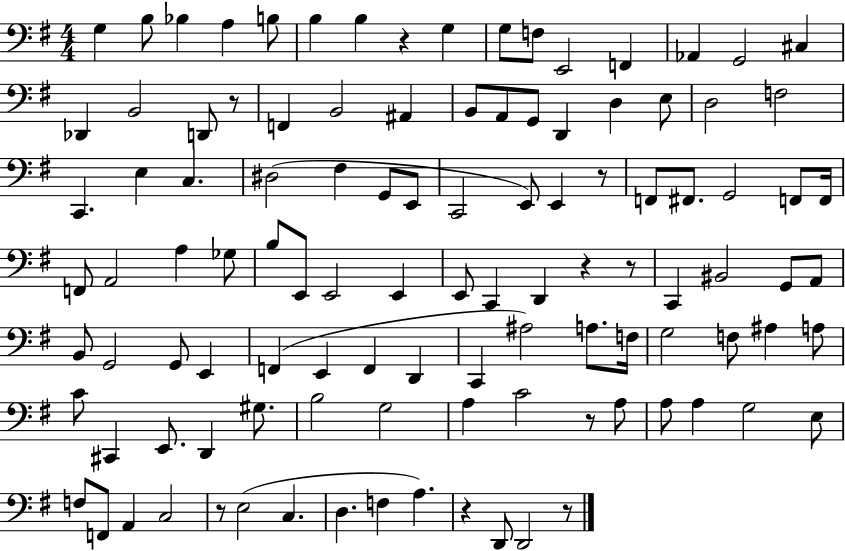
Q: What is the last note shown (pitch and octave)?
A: D2